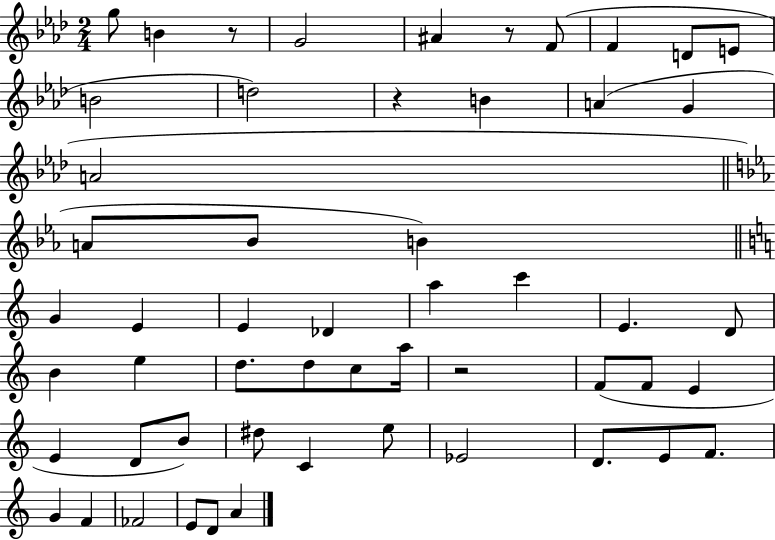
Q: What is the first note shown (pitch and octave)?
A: G5